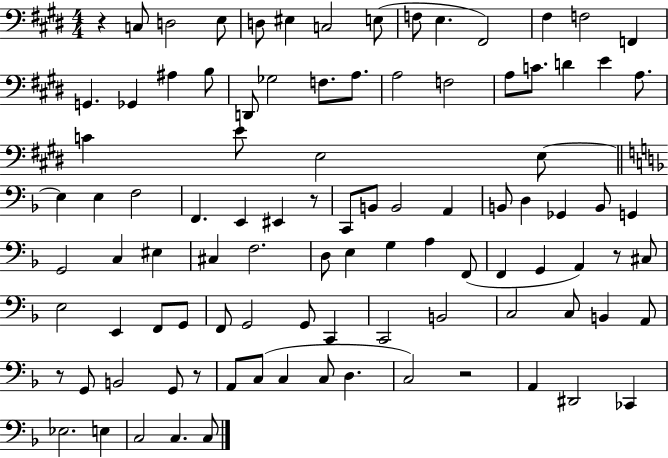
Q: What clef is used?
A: bass